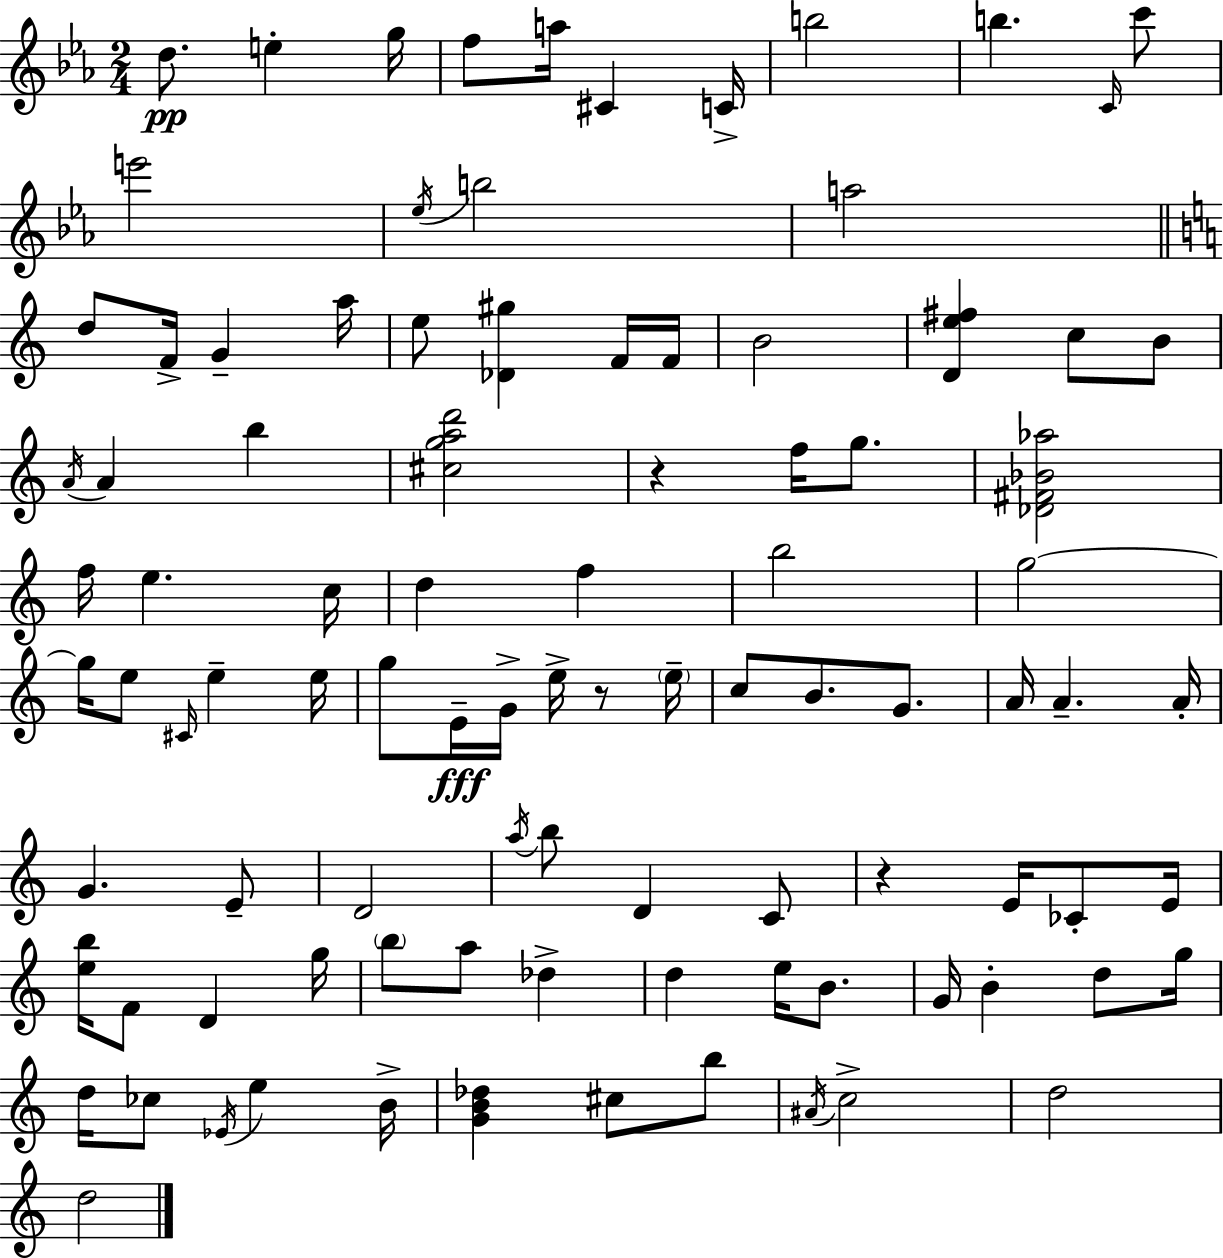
D5/e. E5/q G5/s F5/e A5/s C#4/q C4/s B5/h B5/q. {C4/s} C6/e E6/h {Eb5/s} B5/h A5/h D5/e F4/s G4/q A5/s E5/e [Db4,G#5]/q F4/s F4/s B4/h [D4,E5,F#5]/q C5/e B4/e {A4/s} A4/q B5/q [C#5,G5,A5,D6]/h R/q F5/s G5/e. [Db4,F#4,Bb4,Ab5]/h F5/s E5/q. C5/s D5/q F5/q B5/h G5/h G5/s E5/e {C#4/s} E5/q E5/s G5/e E4/s G4/s E5/s R/e E5/s C5/e B4/e. G4/e. A4/s A4/q. A4/s G4/q. E4/e D4/h {A5/s} B5/e D4/q C4/e R/q E4/s Cb4/e E4/s [E5,B5]/s F4/e D4/q G5/s B5/e A5/e Db5/q D5/q E5/s B4/e. G4/s B4/q D5/e G5/s D5/s Cb5/e {Eb4/s} E5/q B4/s [G4,B4,Db5]/q C#5/e B5/e {A#4/s} C5/h D5/h D5/h